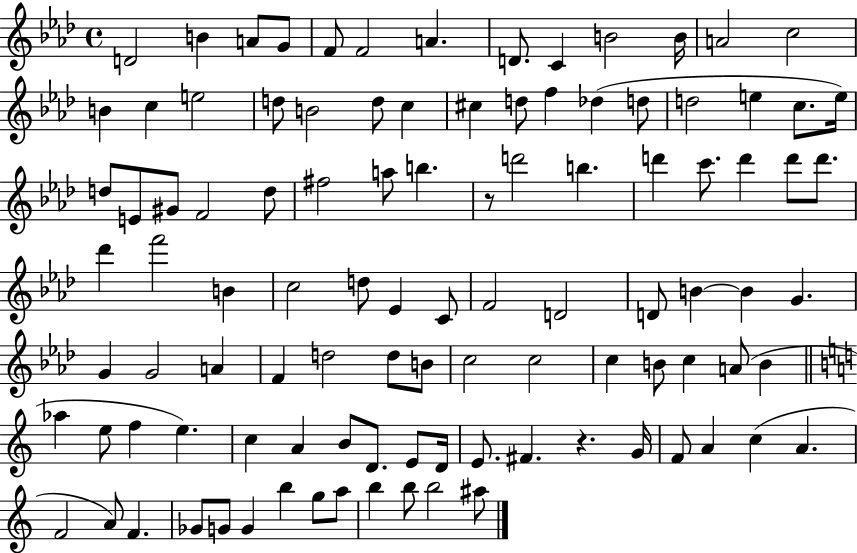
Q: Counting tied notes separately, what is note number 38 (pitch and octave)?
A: D6